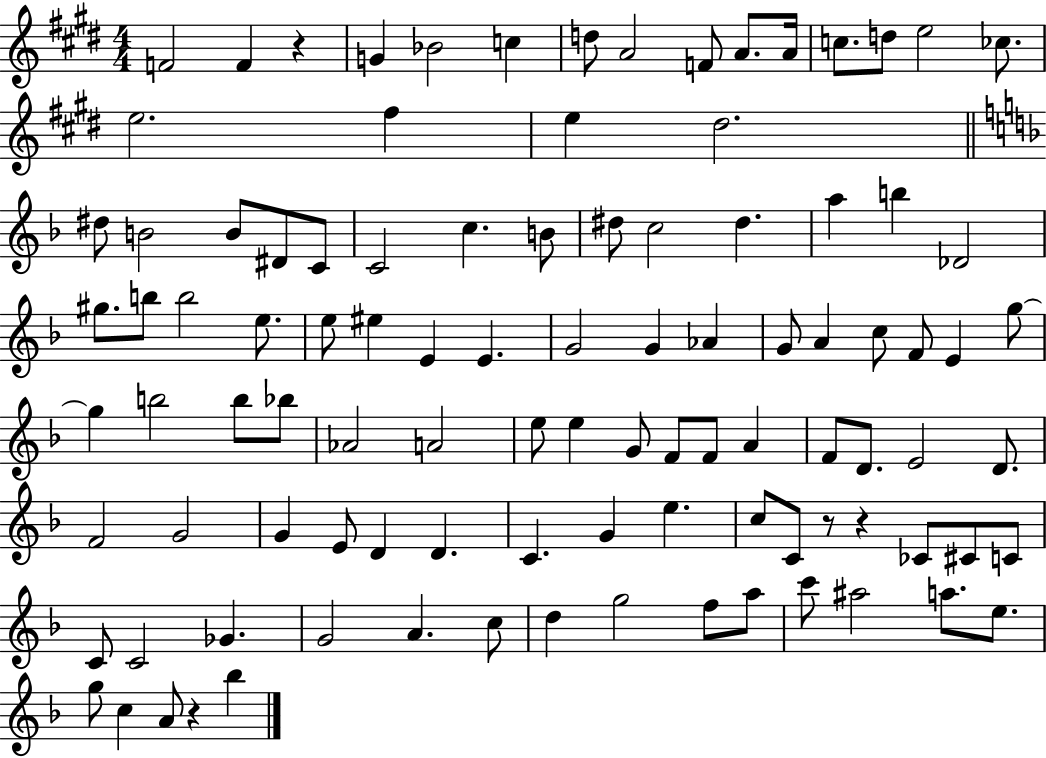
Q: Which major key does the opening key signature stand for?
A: E major